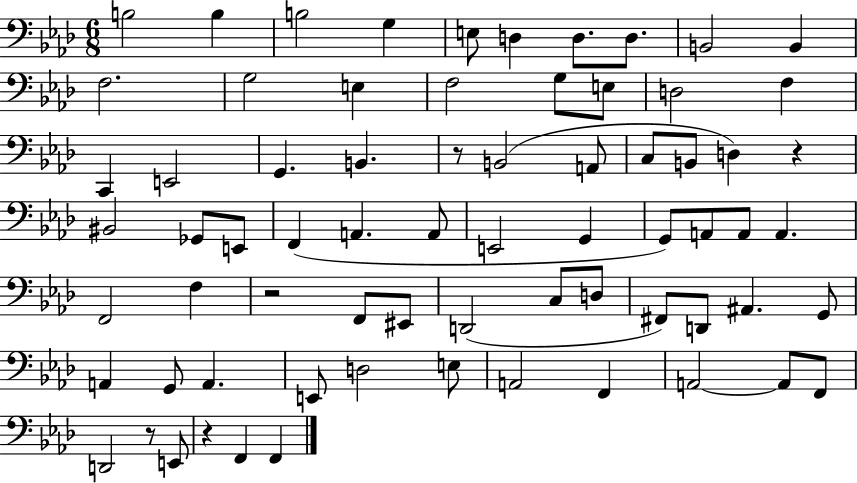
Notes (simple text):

B3/h B3/q B3/h G3/q E3/e D3/q D3/e. D3/e. B2/h B2/q F3/h. G3/h E3/q F3/h G3/e E3/e D3/h F3/q C2/q E2/h G2/q. B2/q. R/e B2/h A2/e C3/e B2/e D3/q R/q B#2/h Gb2/e E2/e F2/q A2/q. A2/e E2/h G2/q G2/e A2/e A2/e A2/q. F2/h F3/q R/h F2/e E#2/e D2/h C3/e D3/e F#2/e D2/e A#2/q. G2/e A2/q G2/e A2/q. E2/e D3/h E3/e A2/h F2/q A2/h A2/e F2/e D2/h R/e E2/e R/q F2/q F2/q